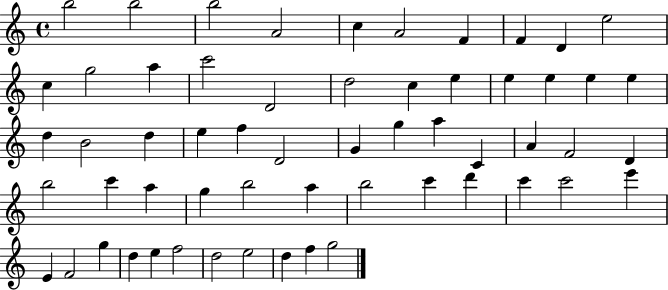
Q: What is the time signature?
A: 4/4